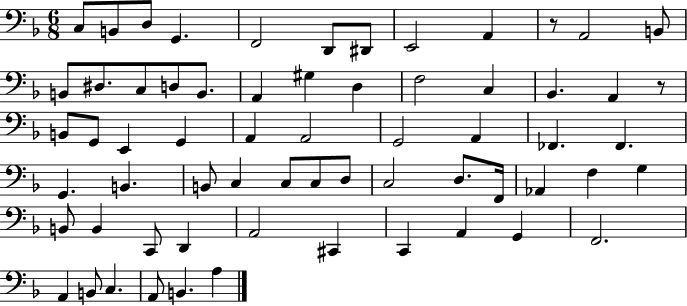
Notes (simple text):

C3/e B2/e D3/e G2/q. F2/h D2/e D#2/e E2/h A2/q R/e A2/h B2/e B2/e D#3/e. C3/e D3/e B2/e. A2/q G#3/q D3/q F3/h C3/q Bb2/q. A2/q R/e B2/e G2/e E2/q G2/q A2/q A2/h G2/h A2/q Fb2/q. Fb2/q. G2/q. B2/q. B2/e C3/q C3/e C3/e D3/e C3/h D3/e. F2/s Ab2/q F3/q G3/q B2/e B2/q C2/e D2/q A2/h C#2/q C2/q A2/q G2/q F2/h. A2/q B2/e C3/q. A2/e B2/q. A3/q